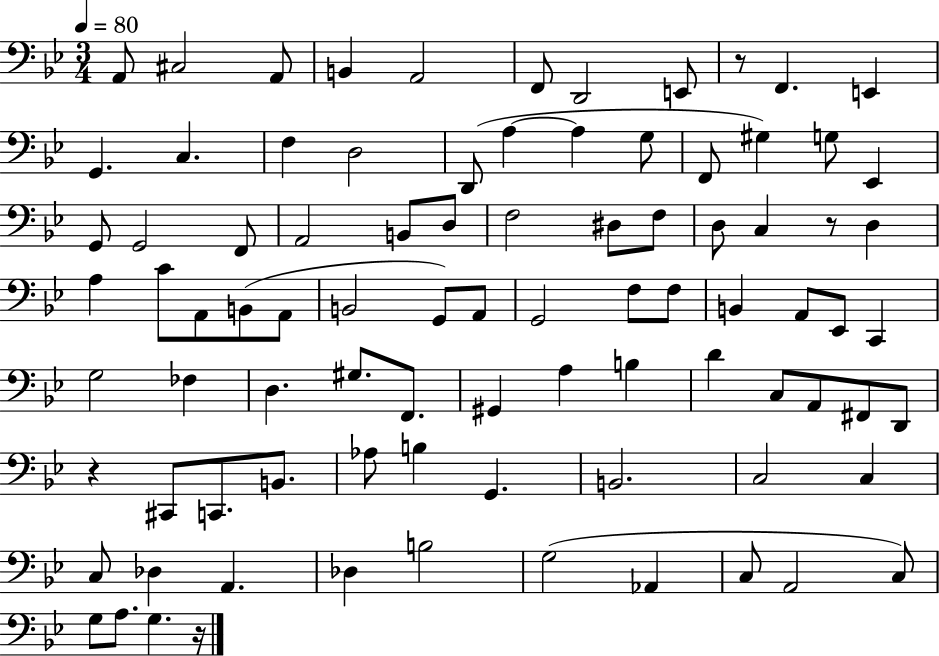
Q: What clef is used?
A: bass